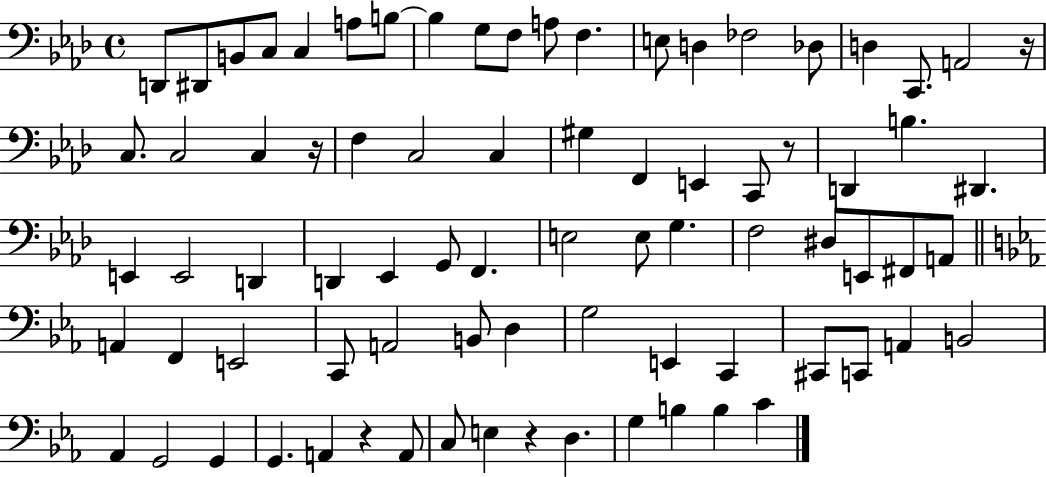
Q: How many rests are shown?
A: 5